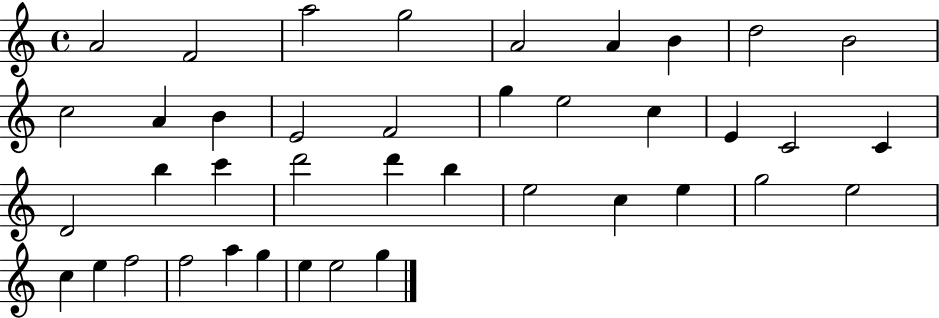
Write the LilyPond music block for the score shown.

{
  \clef treble
  \time 4/4
  \defaultTimeSignature
  \key c \major
  a'2 f'2 | a''2 g''2 | a'2 a'4 b'4 | d''2 b'2 | \break c''2 a'4 b'4 | e'2 f'2 | g''4 e''2 c''4 | e'4 c'2 c'4 | \break d'2 b''4 c'''4 | d'''2 d'''4 b''4 | e''2 c''4 e''4 | g''2 e''2 | \break c''4 e''4 f''2 | f''2 a''4 g''4 | e''4 e''2 g''4 | \bar "|."
}